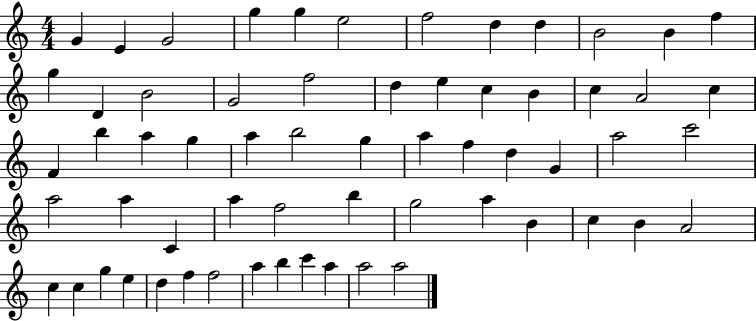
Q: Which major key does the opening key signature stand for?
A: C major